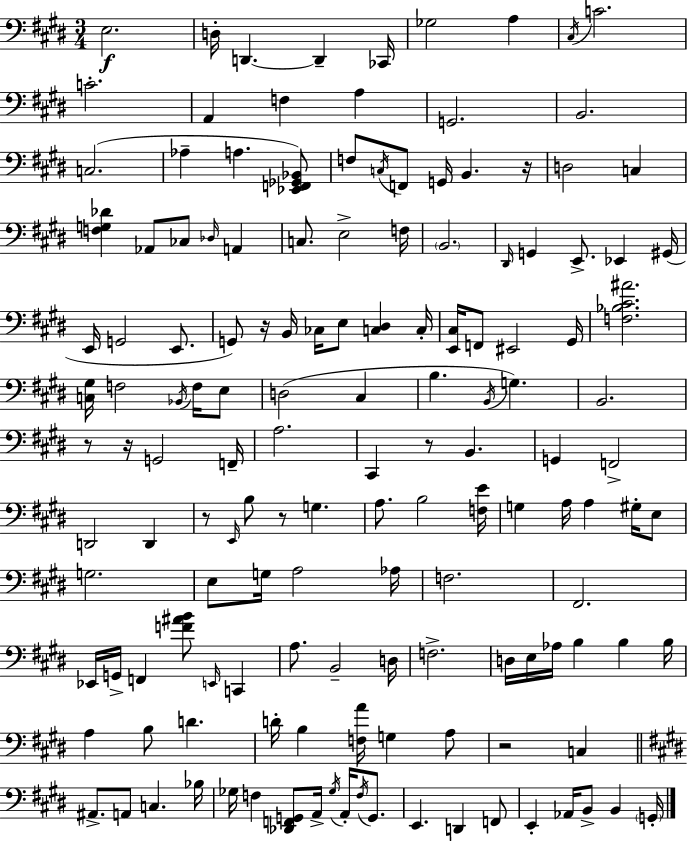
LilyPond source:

{
  \clef bass
  \numericTimeSignature
  \time 3/4
  \key e \major
  e2.\f | d16-. d,4.~ d,4-- ces,16 | ges2 a4 | \acciaccatura { cis16 } c'2. | \break c'2.-. | a,4 f4 a4 | g,2. | b,2. | \break c2.( | aes4-- a4. <ees, f, ges, bes,>8) | f8 \acciaccatura { c16 } f,8 g,16 b,4. r16 | d2 c4 | \break <f g des'>4 aes,8 ces8 \grace { des16 } a,4 | c8. e2-> f16 | \parenthesize b,2. | \grace { dis,16 } g,4 e,8.-> ees,4 gis,16( | \break e,16 g,2 e,8. | g,8) r16 b,16 ces16 e8 <c dis>4 c16-. | <e, cis>16 f,8 eis,2 gis,16 | <f bes cis' ais'>2. | \break <c gis>16 f2 \acciaccatura { bes,16 } f16 e8 | d2( cis4 | b4. \acciaccatura { b,16 }) g4. | b,2. | \break r8 r16 g,2 f,16-- | a2. | cis,4 r8 b,4. | g,4 f,2-> | \break d,2 d,4 | r8 \grace { e,16 } b8 r8 g4. | a8. b2 <f e'>16 | g4 a16 a4 gis16-. e8 | \break g2. | e8 g16 a2 aes16 | f2. | fis,2. | \break ees,16 g,16-> f,4 <f' ais' b'>8 \grace { e,16 } c,4 | a8. b,2-- d16 | f2.-> | d16 e16 aes16 b4 b4 b16 | \break a4 b8 d'4. | d'16-. b4 <f a'>16 g4 a8 | r2 c4 | \bar "||" \break \key e \major ais,8.-> a,8 c4. bes16 | ges16 f4 <des, f, g,>8 a,16-> \acciaccatura { ges16 } a,16-. \acciaccatura { f16 } g,8. | e,4. d,4 f,8 | e,4-. aes,16 b,8-> b,4 \parenthesize g,16-. | \break \bar "|."
}